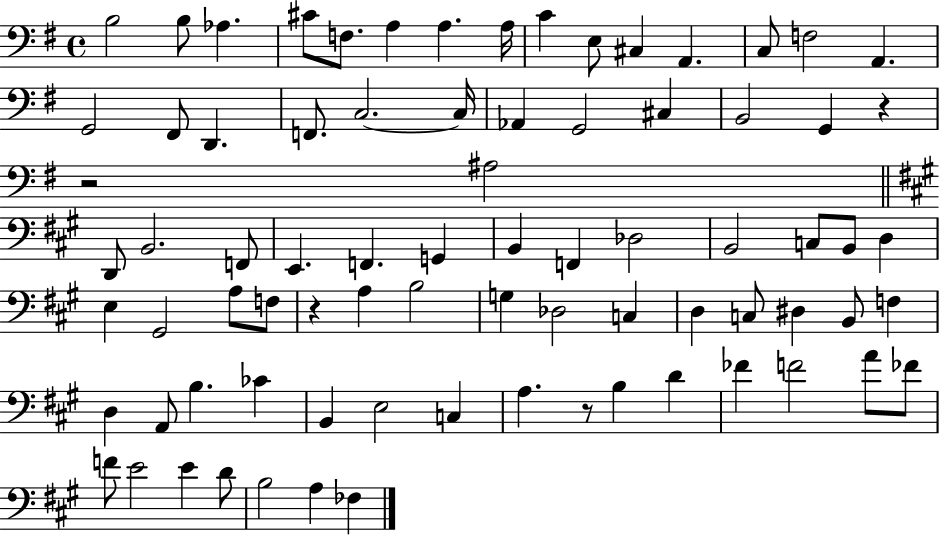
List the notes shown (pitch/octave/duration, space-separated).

B3/h B3/e Ab3/q. C#4/e F3/e. A3/q A3/q. A3/s C4/q E3/e C#3/q A2/q. C3/e F3/h A2/q. G2/h F#2/e D2/q. F2/e. C3/h. C3/s Ab2/q G2/h C#3/q B2/h G2/q R/q R/h A#3/h D2/e B2/h. F2/e E2/q. F2/q. G2/q B2/q F2/q Db3/h B2/h C3/e B2/e D3/q E3/q G#2/h A3/e F3/e R/q A3/q B3/h G3/q Db3/h C3/q D3/q C3/e D#3/q B2/e F3/q D3/q A2/e B3/q. Cb4/q B2/q E3/h C3/q A3/q. R/e B3/q D4/q Fb4/q F4/h A4/e Fb4/e F4/e E4/h E4/q D4/e B3/h A3/q Fb3/q